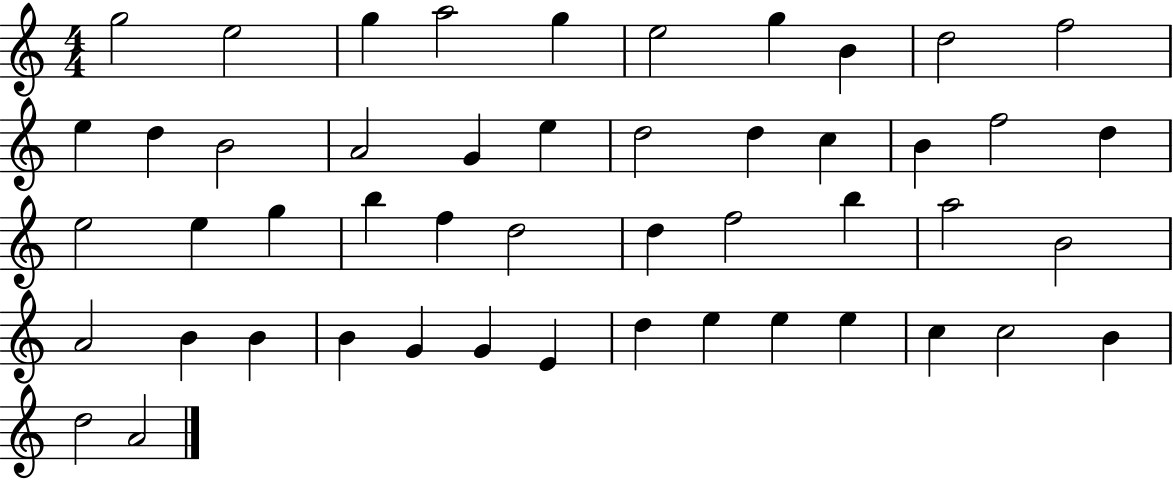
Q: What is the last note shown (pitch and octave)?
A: A4